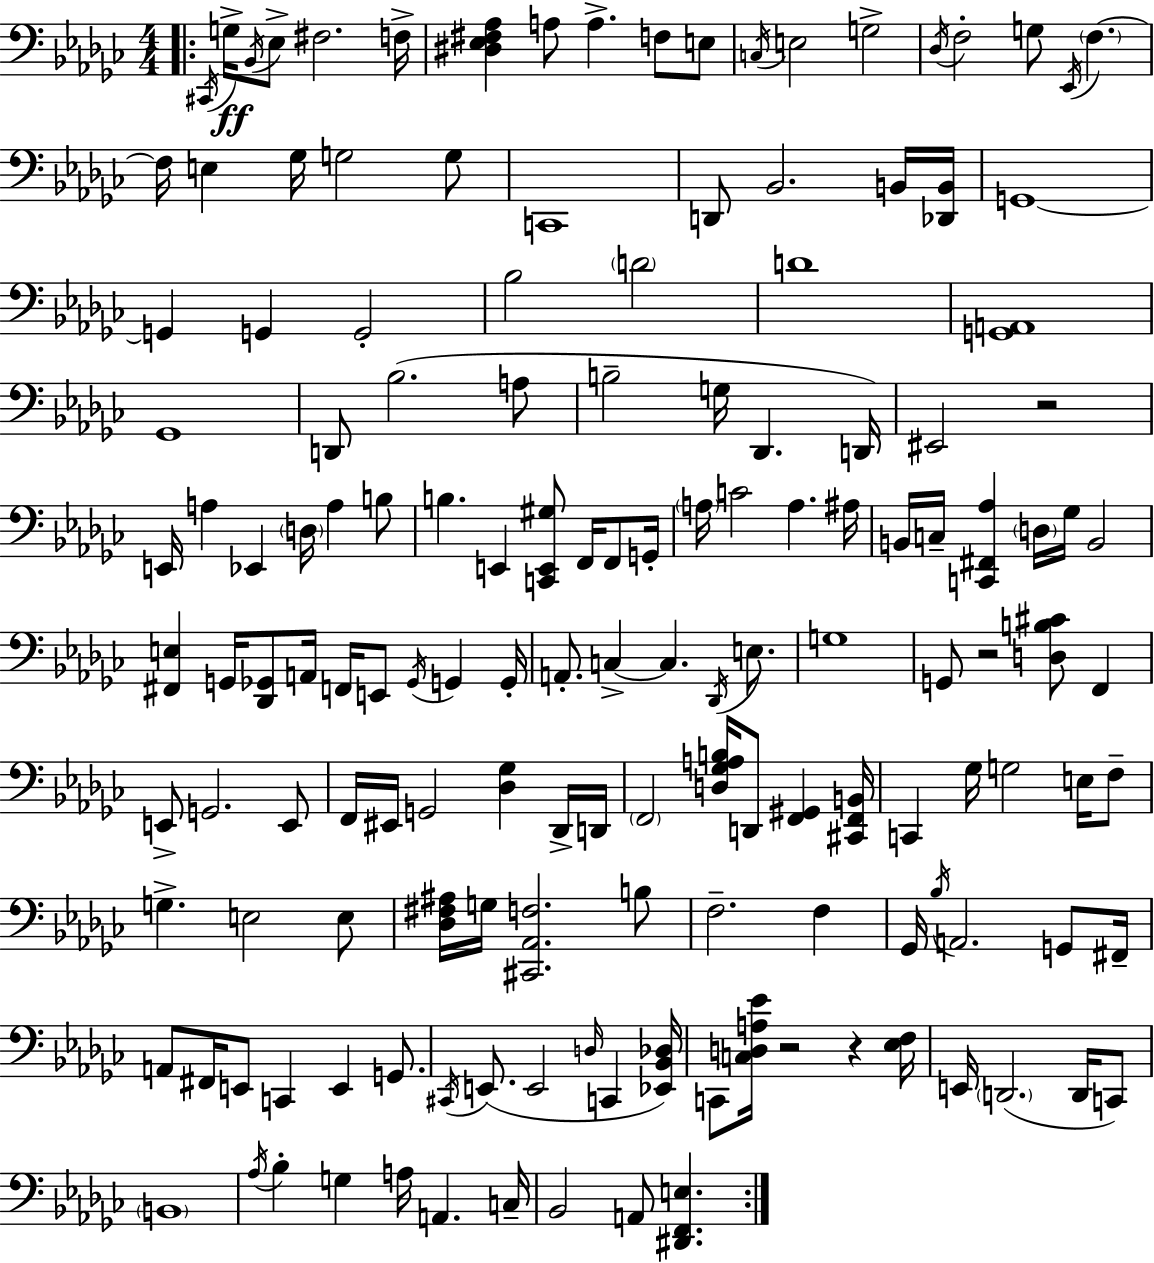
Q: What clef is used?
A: bass